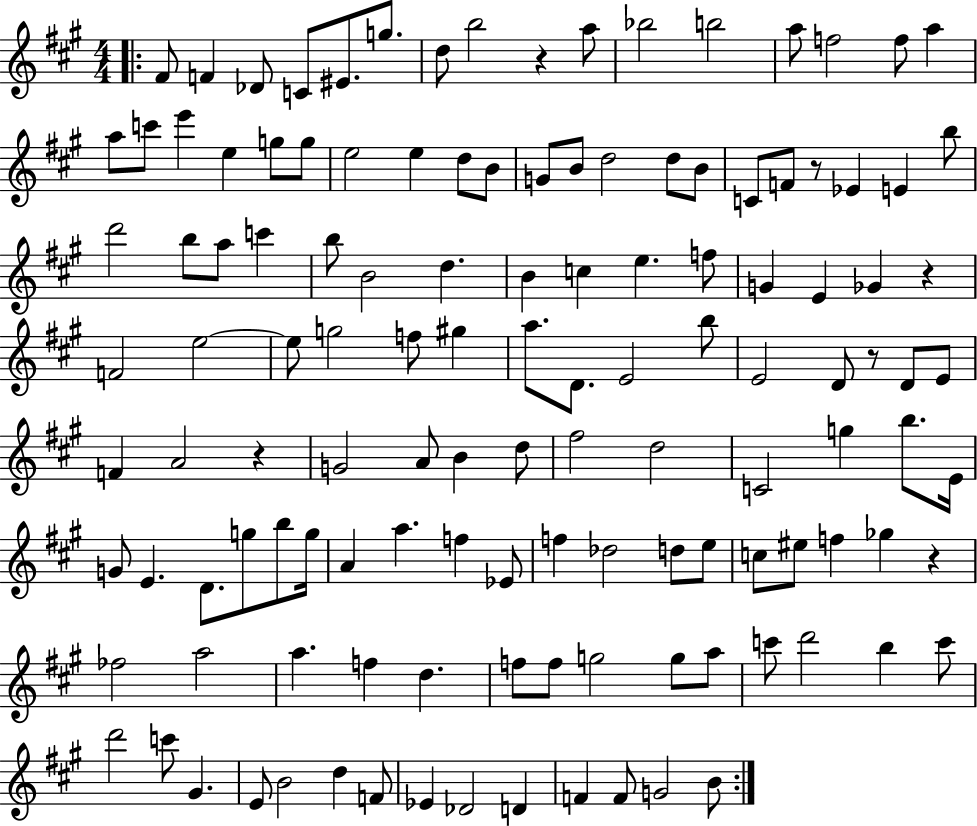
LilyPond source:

{
  \clef treble
  \numericTimeSignature
  \time 4/4
  \key a \major
  \repeat volta 2 { \bar ".|:" fis'8 f'4 des'8 c'8 eis'8. g''8. | d''8 b''2 r4 a''8 | bes''2 b''2 | a''8 f''2 f''8 a''4 | \break a''8 c'''8 e'''4 e''4 g''8 g''8 | e''2 e''4 d''8 b'8 | g'8 b'8 d''2 d''8 b'8 | c'8 f'8 r8 ees'4 e'4 b''8 | \break d'''2 b''8 a''8 c'''4 | b''8 b'2 d''4. | b'4 c''4 e''4. f''8 | g'4 e'4 ges'4 r4 | \break f'2 e''2~ | e''8 g''2 f''8 gis''4 | a''8. d'8. e'2 b''8 | e'2 d'8 r8 d'8 e'8 | \break f'4 a'2 r4 | g'2 a'8 b'4 d''8 | fis''2 d''2 | c'2 g''4 b''8. e'16 | \break g'8 e'4. d'8. g''8 b''8 g''16 | a'4 a''4. f''4 ees'8 | f''4 des''2 d''8 e''8 | c''8 eis''8 f''4 ges''4 r4 | \break fes''2 a''2 | a''4. f''4 d''4. | f''8 f''8 g''2 g''8 a''8 | c'''8 d'''2 b''4 c'''8 | \break d'''2 c'''8 gis'4. | e'8 b'2 d''4 f'8 | ees'4 des'2 d'4 | f'4 f'8 g'2 b'8 | \break }
}